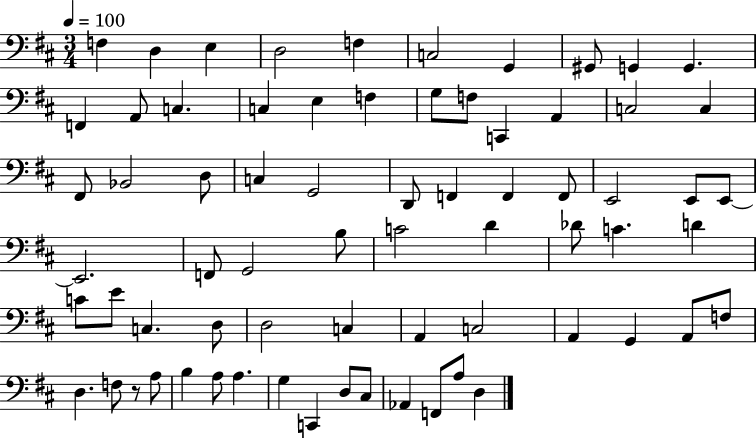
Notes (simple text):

F3/q D3/q E3/q D3/h F3/q C3/h G2/q G#2/e G2/q G2/q. F2/q A2/e C3/q. C3/q E3/q F3/q G3/e F3/e C2/q A2/q C3/h C3/q F#2/e Bb2/h D3/e C3/q G2/h D2/e F2/q F2/q F2/e E2/h E2/e E2/e E2/h. F2/e G2/h B3/e C4/h D4/q Db4/e C4/q. D4/q C4/e E4/e C3/q. D3/e D3/h C3/q A2/q C3/h A2/q G2/q A2/e F3/e D3/q. F3/e R/e A3/e B3/q A3/e A3/q. G3/q C2/q D3/e C#3/e Ab2/q F2/e A3/e D3/q